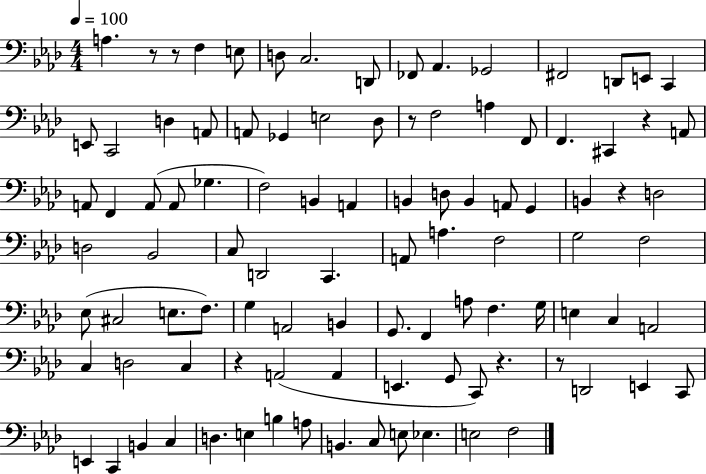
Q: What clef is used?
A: bass